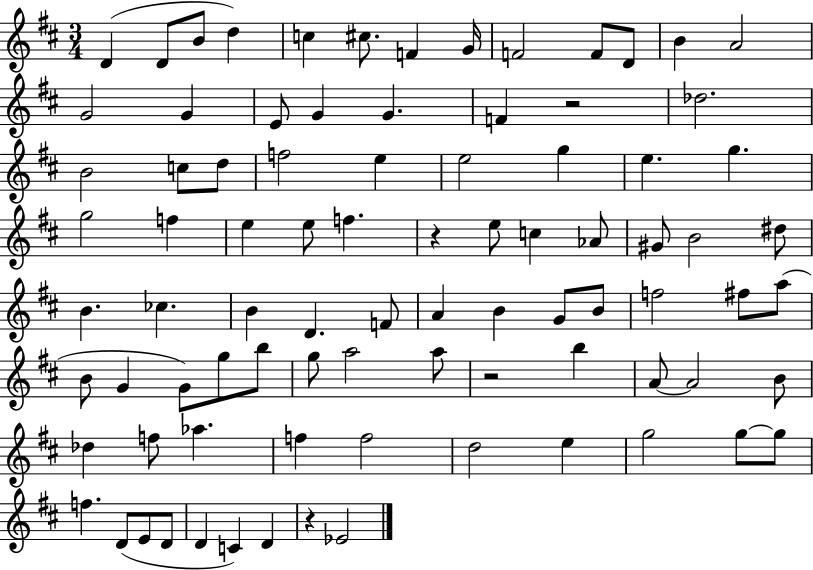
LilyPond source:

{
  \clef treble
  \numericTimeSignature
  \time 3/4
  \key d \major
  d'4( d'8 b'8 d''4) | c''4 cis''8. f'4 g'16 | f'2 f'8 d'8 | b'4 a'2 | \break g'2 g'4 | e'8 g'4 g'4. | f'4 r2 | des''2. | \break b'2 c''8 d''8 | f''2 e''4 | e''2 g''4 | e''4. g''4. | \break g''2 f''4 | e''4 e''8 f''4. | r4 e''8 c''4 aes'8 | gis'8 b'2 dis''8 | \break b'4. ces''4. | b'4 d'4. f'8 | a'4 b'4 g'8 b'8 | f''2 fis''8 a''8( | \break b'8 g'4 g'8) g''8 b''8 | g''8 a''2 a''8 | r2 b''4 | a'8~ a'2 b'8 | \break des''4 f''8 aes''4. | f''4 f''2 | d''2 e''4 | g''2 g''8~ g''8 | \break f''4. d'8( e'8 d'8 | d'4 c'4) d'4 | r4 ees'2 | \bar "|."
}